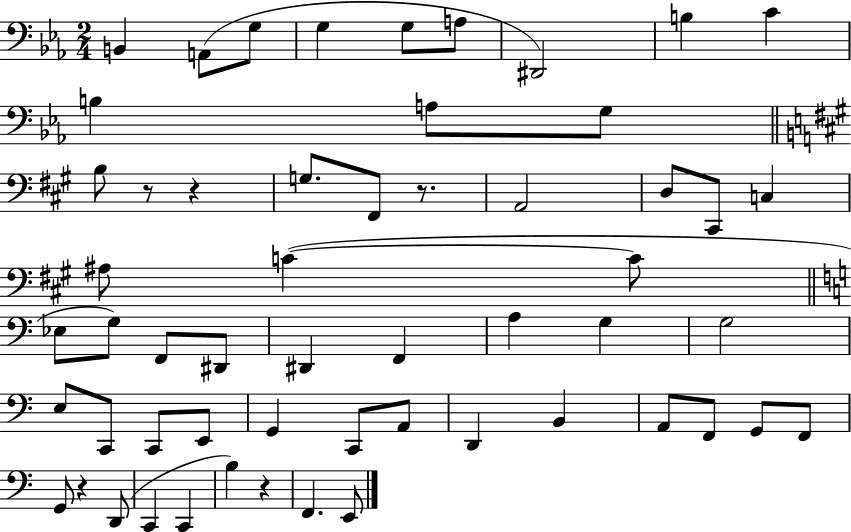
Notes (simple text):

B2/q A2/e G3/e G3/q G3/e A3/e D#2/h B3/q C4/q B3/q A3/e G3/e B3/e R/e R/q G3/e. F#2/e R/e. A2/h D3/e C#2/e C3/q A#3/e C4/q C4/e Eb3/e G3/e F2/e D#2/e D#2/q F2/q A3/q G3/q G3/h E3/e C2/e C2/e E2/e G2/q C2/e A2/e D2/q B2/q A2/e F2/e G2/e F2/e G2/e R/q D2/e C2/q C2/q B3/q R/q F2/q. E2/e